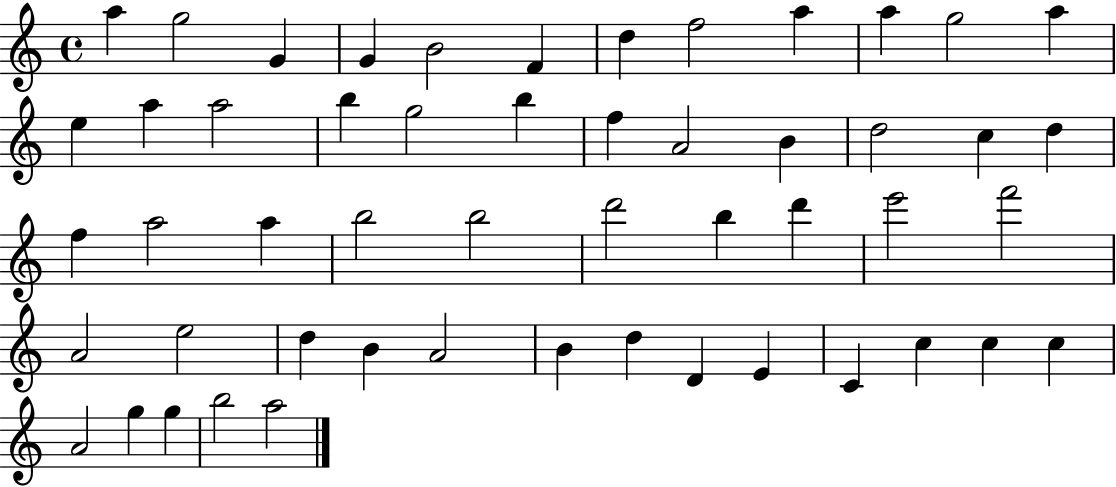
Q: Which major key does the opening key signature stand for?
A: C major